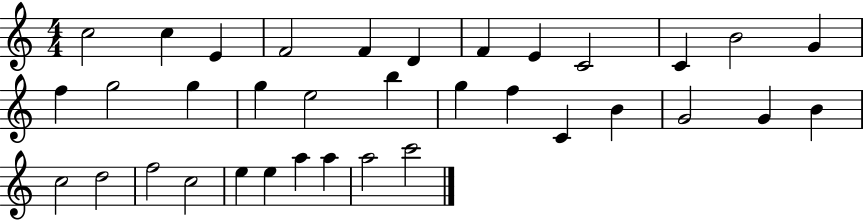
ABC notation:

X:1
T:
M:4/4
L:1/8
K:C
c4 c2 E2 | F4 F2 D2 | F2 E2 C4 | C2 B4 G2 |
f2 g4 g2 | g2 e4 b2 | g2 f2 C2 B2 | G4 G2 B2 |
c4 d4 | f4 c4 | e2 e2 a2 a2 | a4 c'4 |]